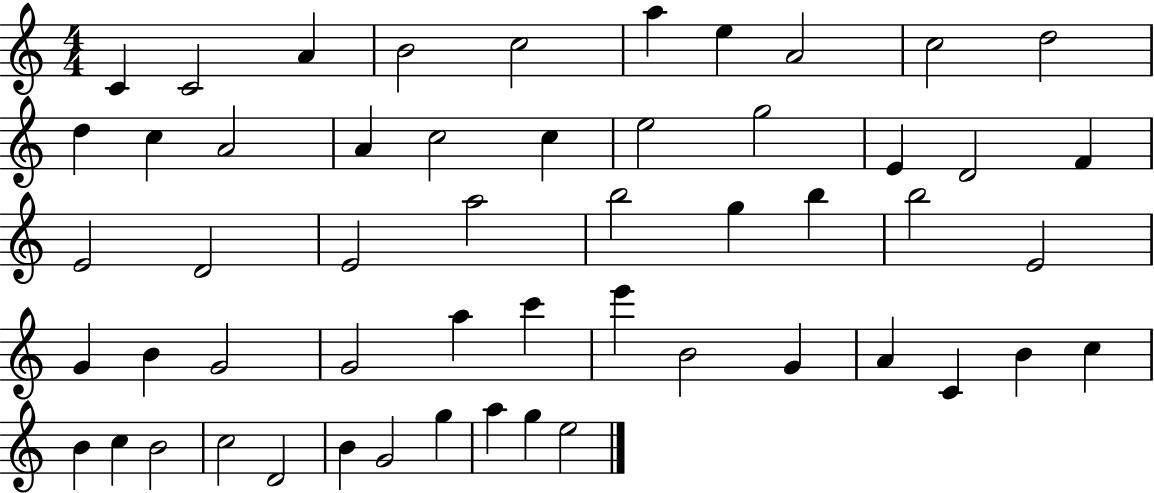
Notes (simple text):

C4/q C4/h A4/q B4/h C5/h A5/q E5/q A4/h C5/h D5/h D5/q C5/q A4/h A4/q C5/h C5/q E5/h G5/h E4/q D4/h F4/q E4/h D4/h E4/h A5/h B5/h G5/q B5/q B5/h E4/h G4/q B4/q G4/h G4/h A5/q C6/q E6/q B4/h G4/q A4/q C4/q B4/q C5/q B4/q C5/q B4/h C5/h D4/h B4/q G4/h G5/q A5/q G5/q E5/h